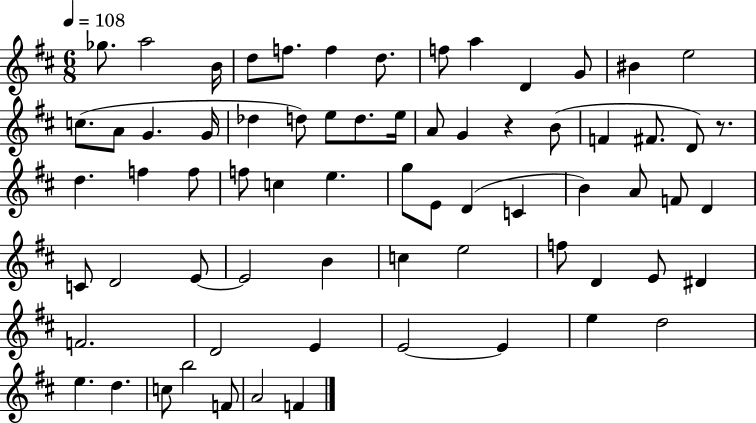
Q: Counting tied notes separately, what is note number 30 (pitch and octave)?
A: F5